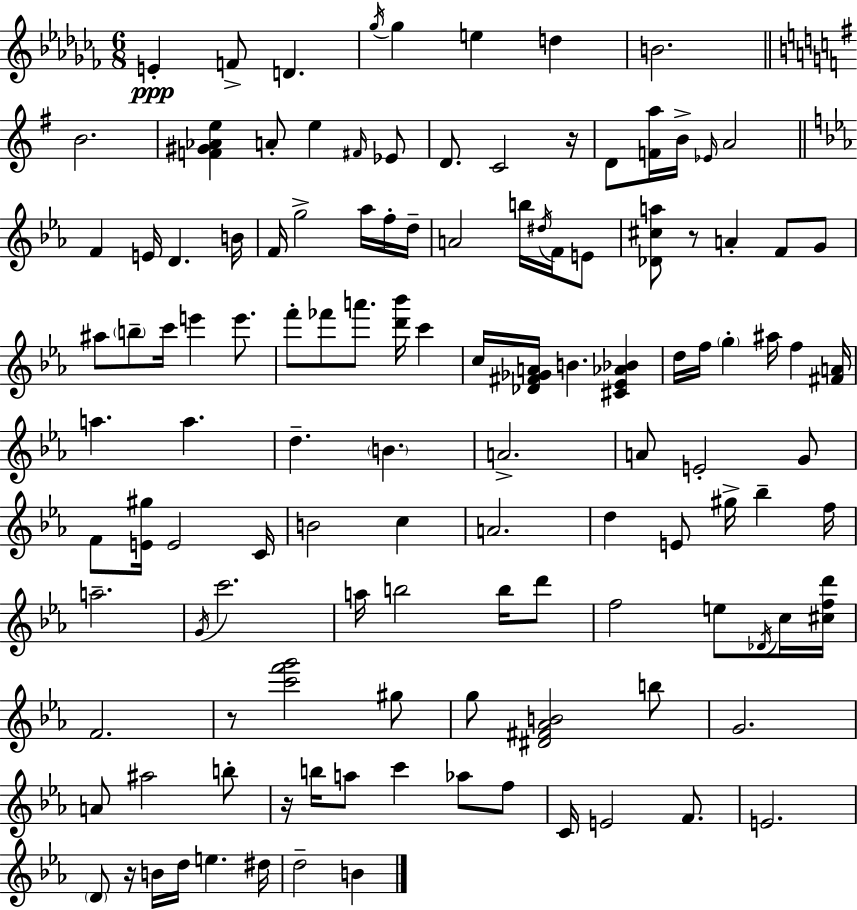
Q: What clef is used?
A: treble